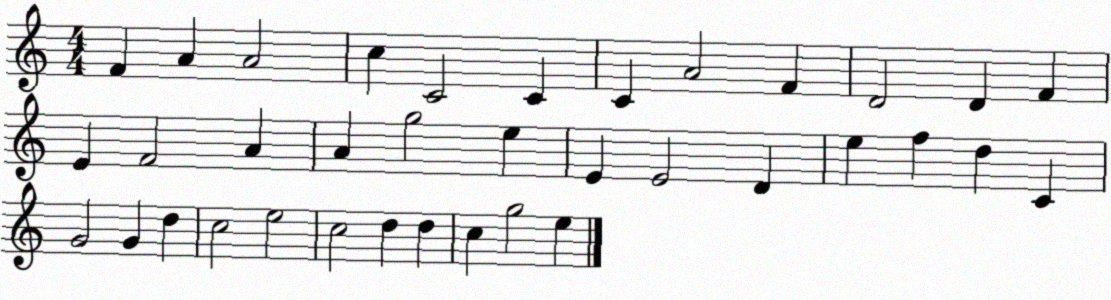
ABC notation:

X:1
T:
M:4/4
L:1/8
K:C
F2 A2 A4 | c2 C4 C2 | C2 A4 F2 | D4 D2 F2 |
E2 F4 A2 | A2 g4 e2 | E2 E4 D2 | e2 f2 d2 C2 |
G4 G2 d2 | c4 e4 | c4 d2 d2 | c2 g4 e2 |]